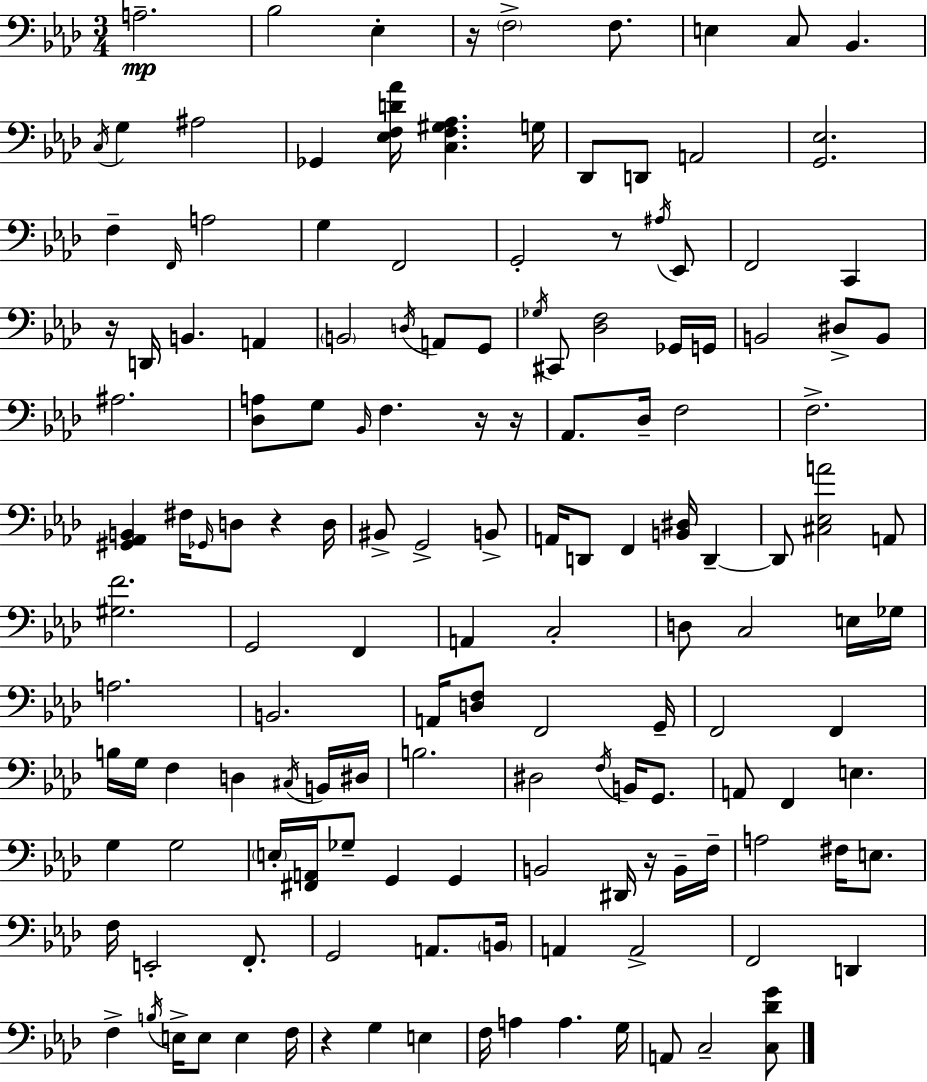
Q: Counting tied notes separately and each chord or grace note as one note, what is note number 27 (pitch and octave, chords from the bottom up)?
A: Eb2